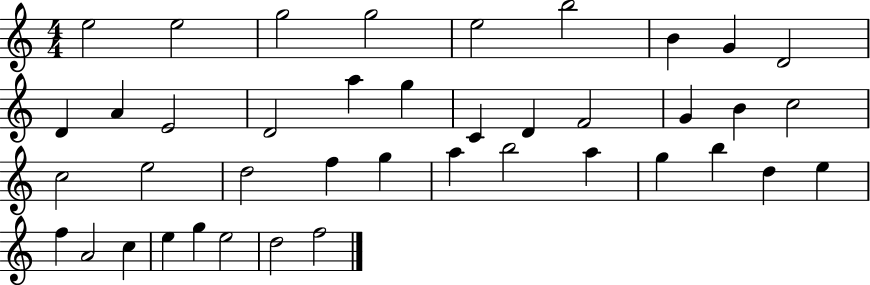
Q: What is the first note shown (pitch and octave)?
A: E5